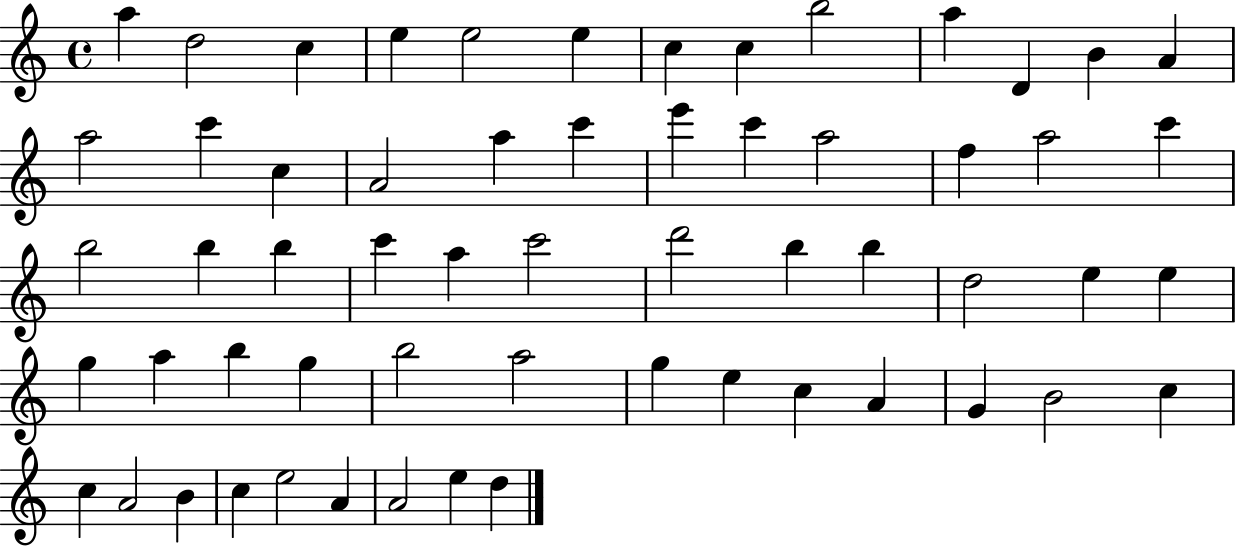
{
  \clef treble
  \time 4/4
  \defaultTimeSignature
  \key c \major
  a''4 d''2 c''4 | e''4 e''2 e''4 | c''4 c''4 b''2 | a''4 d'4 b'4 a'4 | \break a''2 c'''4 c''4 | a'2 a''4 c'''4 | e'''4 c'''4 a''2 | f''4 a''2 c'''4 | \break b''2 b''4 b''4 | c'''4 a''4 c'''2 | d'''2 b''4 b''4 | d''2 e''4 e''4 | \break g''4 a''4 b''4 g''4 | b''2 a''2 | g''4 e''4 c''4 a'4 | g'4 b'2 c''4 | \break c''4 a'2 b'4 | c''4 e''2 a'4 | a'2 e''4 d''4 | \bar "|."
}